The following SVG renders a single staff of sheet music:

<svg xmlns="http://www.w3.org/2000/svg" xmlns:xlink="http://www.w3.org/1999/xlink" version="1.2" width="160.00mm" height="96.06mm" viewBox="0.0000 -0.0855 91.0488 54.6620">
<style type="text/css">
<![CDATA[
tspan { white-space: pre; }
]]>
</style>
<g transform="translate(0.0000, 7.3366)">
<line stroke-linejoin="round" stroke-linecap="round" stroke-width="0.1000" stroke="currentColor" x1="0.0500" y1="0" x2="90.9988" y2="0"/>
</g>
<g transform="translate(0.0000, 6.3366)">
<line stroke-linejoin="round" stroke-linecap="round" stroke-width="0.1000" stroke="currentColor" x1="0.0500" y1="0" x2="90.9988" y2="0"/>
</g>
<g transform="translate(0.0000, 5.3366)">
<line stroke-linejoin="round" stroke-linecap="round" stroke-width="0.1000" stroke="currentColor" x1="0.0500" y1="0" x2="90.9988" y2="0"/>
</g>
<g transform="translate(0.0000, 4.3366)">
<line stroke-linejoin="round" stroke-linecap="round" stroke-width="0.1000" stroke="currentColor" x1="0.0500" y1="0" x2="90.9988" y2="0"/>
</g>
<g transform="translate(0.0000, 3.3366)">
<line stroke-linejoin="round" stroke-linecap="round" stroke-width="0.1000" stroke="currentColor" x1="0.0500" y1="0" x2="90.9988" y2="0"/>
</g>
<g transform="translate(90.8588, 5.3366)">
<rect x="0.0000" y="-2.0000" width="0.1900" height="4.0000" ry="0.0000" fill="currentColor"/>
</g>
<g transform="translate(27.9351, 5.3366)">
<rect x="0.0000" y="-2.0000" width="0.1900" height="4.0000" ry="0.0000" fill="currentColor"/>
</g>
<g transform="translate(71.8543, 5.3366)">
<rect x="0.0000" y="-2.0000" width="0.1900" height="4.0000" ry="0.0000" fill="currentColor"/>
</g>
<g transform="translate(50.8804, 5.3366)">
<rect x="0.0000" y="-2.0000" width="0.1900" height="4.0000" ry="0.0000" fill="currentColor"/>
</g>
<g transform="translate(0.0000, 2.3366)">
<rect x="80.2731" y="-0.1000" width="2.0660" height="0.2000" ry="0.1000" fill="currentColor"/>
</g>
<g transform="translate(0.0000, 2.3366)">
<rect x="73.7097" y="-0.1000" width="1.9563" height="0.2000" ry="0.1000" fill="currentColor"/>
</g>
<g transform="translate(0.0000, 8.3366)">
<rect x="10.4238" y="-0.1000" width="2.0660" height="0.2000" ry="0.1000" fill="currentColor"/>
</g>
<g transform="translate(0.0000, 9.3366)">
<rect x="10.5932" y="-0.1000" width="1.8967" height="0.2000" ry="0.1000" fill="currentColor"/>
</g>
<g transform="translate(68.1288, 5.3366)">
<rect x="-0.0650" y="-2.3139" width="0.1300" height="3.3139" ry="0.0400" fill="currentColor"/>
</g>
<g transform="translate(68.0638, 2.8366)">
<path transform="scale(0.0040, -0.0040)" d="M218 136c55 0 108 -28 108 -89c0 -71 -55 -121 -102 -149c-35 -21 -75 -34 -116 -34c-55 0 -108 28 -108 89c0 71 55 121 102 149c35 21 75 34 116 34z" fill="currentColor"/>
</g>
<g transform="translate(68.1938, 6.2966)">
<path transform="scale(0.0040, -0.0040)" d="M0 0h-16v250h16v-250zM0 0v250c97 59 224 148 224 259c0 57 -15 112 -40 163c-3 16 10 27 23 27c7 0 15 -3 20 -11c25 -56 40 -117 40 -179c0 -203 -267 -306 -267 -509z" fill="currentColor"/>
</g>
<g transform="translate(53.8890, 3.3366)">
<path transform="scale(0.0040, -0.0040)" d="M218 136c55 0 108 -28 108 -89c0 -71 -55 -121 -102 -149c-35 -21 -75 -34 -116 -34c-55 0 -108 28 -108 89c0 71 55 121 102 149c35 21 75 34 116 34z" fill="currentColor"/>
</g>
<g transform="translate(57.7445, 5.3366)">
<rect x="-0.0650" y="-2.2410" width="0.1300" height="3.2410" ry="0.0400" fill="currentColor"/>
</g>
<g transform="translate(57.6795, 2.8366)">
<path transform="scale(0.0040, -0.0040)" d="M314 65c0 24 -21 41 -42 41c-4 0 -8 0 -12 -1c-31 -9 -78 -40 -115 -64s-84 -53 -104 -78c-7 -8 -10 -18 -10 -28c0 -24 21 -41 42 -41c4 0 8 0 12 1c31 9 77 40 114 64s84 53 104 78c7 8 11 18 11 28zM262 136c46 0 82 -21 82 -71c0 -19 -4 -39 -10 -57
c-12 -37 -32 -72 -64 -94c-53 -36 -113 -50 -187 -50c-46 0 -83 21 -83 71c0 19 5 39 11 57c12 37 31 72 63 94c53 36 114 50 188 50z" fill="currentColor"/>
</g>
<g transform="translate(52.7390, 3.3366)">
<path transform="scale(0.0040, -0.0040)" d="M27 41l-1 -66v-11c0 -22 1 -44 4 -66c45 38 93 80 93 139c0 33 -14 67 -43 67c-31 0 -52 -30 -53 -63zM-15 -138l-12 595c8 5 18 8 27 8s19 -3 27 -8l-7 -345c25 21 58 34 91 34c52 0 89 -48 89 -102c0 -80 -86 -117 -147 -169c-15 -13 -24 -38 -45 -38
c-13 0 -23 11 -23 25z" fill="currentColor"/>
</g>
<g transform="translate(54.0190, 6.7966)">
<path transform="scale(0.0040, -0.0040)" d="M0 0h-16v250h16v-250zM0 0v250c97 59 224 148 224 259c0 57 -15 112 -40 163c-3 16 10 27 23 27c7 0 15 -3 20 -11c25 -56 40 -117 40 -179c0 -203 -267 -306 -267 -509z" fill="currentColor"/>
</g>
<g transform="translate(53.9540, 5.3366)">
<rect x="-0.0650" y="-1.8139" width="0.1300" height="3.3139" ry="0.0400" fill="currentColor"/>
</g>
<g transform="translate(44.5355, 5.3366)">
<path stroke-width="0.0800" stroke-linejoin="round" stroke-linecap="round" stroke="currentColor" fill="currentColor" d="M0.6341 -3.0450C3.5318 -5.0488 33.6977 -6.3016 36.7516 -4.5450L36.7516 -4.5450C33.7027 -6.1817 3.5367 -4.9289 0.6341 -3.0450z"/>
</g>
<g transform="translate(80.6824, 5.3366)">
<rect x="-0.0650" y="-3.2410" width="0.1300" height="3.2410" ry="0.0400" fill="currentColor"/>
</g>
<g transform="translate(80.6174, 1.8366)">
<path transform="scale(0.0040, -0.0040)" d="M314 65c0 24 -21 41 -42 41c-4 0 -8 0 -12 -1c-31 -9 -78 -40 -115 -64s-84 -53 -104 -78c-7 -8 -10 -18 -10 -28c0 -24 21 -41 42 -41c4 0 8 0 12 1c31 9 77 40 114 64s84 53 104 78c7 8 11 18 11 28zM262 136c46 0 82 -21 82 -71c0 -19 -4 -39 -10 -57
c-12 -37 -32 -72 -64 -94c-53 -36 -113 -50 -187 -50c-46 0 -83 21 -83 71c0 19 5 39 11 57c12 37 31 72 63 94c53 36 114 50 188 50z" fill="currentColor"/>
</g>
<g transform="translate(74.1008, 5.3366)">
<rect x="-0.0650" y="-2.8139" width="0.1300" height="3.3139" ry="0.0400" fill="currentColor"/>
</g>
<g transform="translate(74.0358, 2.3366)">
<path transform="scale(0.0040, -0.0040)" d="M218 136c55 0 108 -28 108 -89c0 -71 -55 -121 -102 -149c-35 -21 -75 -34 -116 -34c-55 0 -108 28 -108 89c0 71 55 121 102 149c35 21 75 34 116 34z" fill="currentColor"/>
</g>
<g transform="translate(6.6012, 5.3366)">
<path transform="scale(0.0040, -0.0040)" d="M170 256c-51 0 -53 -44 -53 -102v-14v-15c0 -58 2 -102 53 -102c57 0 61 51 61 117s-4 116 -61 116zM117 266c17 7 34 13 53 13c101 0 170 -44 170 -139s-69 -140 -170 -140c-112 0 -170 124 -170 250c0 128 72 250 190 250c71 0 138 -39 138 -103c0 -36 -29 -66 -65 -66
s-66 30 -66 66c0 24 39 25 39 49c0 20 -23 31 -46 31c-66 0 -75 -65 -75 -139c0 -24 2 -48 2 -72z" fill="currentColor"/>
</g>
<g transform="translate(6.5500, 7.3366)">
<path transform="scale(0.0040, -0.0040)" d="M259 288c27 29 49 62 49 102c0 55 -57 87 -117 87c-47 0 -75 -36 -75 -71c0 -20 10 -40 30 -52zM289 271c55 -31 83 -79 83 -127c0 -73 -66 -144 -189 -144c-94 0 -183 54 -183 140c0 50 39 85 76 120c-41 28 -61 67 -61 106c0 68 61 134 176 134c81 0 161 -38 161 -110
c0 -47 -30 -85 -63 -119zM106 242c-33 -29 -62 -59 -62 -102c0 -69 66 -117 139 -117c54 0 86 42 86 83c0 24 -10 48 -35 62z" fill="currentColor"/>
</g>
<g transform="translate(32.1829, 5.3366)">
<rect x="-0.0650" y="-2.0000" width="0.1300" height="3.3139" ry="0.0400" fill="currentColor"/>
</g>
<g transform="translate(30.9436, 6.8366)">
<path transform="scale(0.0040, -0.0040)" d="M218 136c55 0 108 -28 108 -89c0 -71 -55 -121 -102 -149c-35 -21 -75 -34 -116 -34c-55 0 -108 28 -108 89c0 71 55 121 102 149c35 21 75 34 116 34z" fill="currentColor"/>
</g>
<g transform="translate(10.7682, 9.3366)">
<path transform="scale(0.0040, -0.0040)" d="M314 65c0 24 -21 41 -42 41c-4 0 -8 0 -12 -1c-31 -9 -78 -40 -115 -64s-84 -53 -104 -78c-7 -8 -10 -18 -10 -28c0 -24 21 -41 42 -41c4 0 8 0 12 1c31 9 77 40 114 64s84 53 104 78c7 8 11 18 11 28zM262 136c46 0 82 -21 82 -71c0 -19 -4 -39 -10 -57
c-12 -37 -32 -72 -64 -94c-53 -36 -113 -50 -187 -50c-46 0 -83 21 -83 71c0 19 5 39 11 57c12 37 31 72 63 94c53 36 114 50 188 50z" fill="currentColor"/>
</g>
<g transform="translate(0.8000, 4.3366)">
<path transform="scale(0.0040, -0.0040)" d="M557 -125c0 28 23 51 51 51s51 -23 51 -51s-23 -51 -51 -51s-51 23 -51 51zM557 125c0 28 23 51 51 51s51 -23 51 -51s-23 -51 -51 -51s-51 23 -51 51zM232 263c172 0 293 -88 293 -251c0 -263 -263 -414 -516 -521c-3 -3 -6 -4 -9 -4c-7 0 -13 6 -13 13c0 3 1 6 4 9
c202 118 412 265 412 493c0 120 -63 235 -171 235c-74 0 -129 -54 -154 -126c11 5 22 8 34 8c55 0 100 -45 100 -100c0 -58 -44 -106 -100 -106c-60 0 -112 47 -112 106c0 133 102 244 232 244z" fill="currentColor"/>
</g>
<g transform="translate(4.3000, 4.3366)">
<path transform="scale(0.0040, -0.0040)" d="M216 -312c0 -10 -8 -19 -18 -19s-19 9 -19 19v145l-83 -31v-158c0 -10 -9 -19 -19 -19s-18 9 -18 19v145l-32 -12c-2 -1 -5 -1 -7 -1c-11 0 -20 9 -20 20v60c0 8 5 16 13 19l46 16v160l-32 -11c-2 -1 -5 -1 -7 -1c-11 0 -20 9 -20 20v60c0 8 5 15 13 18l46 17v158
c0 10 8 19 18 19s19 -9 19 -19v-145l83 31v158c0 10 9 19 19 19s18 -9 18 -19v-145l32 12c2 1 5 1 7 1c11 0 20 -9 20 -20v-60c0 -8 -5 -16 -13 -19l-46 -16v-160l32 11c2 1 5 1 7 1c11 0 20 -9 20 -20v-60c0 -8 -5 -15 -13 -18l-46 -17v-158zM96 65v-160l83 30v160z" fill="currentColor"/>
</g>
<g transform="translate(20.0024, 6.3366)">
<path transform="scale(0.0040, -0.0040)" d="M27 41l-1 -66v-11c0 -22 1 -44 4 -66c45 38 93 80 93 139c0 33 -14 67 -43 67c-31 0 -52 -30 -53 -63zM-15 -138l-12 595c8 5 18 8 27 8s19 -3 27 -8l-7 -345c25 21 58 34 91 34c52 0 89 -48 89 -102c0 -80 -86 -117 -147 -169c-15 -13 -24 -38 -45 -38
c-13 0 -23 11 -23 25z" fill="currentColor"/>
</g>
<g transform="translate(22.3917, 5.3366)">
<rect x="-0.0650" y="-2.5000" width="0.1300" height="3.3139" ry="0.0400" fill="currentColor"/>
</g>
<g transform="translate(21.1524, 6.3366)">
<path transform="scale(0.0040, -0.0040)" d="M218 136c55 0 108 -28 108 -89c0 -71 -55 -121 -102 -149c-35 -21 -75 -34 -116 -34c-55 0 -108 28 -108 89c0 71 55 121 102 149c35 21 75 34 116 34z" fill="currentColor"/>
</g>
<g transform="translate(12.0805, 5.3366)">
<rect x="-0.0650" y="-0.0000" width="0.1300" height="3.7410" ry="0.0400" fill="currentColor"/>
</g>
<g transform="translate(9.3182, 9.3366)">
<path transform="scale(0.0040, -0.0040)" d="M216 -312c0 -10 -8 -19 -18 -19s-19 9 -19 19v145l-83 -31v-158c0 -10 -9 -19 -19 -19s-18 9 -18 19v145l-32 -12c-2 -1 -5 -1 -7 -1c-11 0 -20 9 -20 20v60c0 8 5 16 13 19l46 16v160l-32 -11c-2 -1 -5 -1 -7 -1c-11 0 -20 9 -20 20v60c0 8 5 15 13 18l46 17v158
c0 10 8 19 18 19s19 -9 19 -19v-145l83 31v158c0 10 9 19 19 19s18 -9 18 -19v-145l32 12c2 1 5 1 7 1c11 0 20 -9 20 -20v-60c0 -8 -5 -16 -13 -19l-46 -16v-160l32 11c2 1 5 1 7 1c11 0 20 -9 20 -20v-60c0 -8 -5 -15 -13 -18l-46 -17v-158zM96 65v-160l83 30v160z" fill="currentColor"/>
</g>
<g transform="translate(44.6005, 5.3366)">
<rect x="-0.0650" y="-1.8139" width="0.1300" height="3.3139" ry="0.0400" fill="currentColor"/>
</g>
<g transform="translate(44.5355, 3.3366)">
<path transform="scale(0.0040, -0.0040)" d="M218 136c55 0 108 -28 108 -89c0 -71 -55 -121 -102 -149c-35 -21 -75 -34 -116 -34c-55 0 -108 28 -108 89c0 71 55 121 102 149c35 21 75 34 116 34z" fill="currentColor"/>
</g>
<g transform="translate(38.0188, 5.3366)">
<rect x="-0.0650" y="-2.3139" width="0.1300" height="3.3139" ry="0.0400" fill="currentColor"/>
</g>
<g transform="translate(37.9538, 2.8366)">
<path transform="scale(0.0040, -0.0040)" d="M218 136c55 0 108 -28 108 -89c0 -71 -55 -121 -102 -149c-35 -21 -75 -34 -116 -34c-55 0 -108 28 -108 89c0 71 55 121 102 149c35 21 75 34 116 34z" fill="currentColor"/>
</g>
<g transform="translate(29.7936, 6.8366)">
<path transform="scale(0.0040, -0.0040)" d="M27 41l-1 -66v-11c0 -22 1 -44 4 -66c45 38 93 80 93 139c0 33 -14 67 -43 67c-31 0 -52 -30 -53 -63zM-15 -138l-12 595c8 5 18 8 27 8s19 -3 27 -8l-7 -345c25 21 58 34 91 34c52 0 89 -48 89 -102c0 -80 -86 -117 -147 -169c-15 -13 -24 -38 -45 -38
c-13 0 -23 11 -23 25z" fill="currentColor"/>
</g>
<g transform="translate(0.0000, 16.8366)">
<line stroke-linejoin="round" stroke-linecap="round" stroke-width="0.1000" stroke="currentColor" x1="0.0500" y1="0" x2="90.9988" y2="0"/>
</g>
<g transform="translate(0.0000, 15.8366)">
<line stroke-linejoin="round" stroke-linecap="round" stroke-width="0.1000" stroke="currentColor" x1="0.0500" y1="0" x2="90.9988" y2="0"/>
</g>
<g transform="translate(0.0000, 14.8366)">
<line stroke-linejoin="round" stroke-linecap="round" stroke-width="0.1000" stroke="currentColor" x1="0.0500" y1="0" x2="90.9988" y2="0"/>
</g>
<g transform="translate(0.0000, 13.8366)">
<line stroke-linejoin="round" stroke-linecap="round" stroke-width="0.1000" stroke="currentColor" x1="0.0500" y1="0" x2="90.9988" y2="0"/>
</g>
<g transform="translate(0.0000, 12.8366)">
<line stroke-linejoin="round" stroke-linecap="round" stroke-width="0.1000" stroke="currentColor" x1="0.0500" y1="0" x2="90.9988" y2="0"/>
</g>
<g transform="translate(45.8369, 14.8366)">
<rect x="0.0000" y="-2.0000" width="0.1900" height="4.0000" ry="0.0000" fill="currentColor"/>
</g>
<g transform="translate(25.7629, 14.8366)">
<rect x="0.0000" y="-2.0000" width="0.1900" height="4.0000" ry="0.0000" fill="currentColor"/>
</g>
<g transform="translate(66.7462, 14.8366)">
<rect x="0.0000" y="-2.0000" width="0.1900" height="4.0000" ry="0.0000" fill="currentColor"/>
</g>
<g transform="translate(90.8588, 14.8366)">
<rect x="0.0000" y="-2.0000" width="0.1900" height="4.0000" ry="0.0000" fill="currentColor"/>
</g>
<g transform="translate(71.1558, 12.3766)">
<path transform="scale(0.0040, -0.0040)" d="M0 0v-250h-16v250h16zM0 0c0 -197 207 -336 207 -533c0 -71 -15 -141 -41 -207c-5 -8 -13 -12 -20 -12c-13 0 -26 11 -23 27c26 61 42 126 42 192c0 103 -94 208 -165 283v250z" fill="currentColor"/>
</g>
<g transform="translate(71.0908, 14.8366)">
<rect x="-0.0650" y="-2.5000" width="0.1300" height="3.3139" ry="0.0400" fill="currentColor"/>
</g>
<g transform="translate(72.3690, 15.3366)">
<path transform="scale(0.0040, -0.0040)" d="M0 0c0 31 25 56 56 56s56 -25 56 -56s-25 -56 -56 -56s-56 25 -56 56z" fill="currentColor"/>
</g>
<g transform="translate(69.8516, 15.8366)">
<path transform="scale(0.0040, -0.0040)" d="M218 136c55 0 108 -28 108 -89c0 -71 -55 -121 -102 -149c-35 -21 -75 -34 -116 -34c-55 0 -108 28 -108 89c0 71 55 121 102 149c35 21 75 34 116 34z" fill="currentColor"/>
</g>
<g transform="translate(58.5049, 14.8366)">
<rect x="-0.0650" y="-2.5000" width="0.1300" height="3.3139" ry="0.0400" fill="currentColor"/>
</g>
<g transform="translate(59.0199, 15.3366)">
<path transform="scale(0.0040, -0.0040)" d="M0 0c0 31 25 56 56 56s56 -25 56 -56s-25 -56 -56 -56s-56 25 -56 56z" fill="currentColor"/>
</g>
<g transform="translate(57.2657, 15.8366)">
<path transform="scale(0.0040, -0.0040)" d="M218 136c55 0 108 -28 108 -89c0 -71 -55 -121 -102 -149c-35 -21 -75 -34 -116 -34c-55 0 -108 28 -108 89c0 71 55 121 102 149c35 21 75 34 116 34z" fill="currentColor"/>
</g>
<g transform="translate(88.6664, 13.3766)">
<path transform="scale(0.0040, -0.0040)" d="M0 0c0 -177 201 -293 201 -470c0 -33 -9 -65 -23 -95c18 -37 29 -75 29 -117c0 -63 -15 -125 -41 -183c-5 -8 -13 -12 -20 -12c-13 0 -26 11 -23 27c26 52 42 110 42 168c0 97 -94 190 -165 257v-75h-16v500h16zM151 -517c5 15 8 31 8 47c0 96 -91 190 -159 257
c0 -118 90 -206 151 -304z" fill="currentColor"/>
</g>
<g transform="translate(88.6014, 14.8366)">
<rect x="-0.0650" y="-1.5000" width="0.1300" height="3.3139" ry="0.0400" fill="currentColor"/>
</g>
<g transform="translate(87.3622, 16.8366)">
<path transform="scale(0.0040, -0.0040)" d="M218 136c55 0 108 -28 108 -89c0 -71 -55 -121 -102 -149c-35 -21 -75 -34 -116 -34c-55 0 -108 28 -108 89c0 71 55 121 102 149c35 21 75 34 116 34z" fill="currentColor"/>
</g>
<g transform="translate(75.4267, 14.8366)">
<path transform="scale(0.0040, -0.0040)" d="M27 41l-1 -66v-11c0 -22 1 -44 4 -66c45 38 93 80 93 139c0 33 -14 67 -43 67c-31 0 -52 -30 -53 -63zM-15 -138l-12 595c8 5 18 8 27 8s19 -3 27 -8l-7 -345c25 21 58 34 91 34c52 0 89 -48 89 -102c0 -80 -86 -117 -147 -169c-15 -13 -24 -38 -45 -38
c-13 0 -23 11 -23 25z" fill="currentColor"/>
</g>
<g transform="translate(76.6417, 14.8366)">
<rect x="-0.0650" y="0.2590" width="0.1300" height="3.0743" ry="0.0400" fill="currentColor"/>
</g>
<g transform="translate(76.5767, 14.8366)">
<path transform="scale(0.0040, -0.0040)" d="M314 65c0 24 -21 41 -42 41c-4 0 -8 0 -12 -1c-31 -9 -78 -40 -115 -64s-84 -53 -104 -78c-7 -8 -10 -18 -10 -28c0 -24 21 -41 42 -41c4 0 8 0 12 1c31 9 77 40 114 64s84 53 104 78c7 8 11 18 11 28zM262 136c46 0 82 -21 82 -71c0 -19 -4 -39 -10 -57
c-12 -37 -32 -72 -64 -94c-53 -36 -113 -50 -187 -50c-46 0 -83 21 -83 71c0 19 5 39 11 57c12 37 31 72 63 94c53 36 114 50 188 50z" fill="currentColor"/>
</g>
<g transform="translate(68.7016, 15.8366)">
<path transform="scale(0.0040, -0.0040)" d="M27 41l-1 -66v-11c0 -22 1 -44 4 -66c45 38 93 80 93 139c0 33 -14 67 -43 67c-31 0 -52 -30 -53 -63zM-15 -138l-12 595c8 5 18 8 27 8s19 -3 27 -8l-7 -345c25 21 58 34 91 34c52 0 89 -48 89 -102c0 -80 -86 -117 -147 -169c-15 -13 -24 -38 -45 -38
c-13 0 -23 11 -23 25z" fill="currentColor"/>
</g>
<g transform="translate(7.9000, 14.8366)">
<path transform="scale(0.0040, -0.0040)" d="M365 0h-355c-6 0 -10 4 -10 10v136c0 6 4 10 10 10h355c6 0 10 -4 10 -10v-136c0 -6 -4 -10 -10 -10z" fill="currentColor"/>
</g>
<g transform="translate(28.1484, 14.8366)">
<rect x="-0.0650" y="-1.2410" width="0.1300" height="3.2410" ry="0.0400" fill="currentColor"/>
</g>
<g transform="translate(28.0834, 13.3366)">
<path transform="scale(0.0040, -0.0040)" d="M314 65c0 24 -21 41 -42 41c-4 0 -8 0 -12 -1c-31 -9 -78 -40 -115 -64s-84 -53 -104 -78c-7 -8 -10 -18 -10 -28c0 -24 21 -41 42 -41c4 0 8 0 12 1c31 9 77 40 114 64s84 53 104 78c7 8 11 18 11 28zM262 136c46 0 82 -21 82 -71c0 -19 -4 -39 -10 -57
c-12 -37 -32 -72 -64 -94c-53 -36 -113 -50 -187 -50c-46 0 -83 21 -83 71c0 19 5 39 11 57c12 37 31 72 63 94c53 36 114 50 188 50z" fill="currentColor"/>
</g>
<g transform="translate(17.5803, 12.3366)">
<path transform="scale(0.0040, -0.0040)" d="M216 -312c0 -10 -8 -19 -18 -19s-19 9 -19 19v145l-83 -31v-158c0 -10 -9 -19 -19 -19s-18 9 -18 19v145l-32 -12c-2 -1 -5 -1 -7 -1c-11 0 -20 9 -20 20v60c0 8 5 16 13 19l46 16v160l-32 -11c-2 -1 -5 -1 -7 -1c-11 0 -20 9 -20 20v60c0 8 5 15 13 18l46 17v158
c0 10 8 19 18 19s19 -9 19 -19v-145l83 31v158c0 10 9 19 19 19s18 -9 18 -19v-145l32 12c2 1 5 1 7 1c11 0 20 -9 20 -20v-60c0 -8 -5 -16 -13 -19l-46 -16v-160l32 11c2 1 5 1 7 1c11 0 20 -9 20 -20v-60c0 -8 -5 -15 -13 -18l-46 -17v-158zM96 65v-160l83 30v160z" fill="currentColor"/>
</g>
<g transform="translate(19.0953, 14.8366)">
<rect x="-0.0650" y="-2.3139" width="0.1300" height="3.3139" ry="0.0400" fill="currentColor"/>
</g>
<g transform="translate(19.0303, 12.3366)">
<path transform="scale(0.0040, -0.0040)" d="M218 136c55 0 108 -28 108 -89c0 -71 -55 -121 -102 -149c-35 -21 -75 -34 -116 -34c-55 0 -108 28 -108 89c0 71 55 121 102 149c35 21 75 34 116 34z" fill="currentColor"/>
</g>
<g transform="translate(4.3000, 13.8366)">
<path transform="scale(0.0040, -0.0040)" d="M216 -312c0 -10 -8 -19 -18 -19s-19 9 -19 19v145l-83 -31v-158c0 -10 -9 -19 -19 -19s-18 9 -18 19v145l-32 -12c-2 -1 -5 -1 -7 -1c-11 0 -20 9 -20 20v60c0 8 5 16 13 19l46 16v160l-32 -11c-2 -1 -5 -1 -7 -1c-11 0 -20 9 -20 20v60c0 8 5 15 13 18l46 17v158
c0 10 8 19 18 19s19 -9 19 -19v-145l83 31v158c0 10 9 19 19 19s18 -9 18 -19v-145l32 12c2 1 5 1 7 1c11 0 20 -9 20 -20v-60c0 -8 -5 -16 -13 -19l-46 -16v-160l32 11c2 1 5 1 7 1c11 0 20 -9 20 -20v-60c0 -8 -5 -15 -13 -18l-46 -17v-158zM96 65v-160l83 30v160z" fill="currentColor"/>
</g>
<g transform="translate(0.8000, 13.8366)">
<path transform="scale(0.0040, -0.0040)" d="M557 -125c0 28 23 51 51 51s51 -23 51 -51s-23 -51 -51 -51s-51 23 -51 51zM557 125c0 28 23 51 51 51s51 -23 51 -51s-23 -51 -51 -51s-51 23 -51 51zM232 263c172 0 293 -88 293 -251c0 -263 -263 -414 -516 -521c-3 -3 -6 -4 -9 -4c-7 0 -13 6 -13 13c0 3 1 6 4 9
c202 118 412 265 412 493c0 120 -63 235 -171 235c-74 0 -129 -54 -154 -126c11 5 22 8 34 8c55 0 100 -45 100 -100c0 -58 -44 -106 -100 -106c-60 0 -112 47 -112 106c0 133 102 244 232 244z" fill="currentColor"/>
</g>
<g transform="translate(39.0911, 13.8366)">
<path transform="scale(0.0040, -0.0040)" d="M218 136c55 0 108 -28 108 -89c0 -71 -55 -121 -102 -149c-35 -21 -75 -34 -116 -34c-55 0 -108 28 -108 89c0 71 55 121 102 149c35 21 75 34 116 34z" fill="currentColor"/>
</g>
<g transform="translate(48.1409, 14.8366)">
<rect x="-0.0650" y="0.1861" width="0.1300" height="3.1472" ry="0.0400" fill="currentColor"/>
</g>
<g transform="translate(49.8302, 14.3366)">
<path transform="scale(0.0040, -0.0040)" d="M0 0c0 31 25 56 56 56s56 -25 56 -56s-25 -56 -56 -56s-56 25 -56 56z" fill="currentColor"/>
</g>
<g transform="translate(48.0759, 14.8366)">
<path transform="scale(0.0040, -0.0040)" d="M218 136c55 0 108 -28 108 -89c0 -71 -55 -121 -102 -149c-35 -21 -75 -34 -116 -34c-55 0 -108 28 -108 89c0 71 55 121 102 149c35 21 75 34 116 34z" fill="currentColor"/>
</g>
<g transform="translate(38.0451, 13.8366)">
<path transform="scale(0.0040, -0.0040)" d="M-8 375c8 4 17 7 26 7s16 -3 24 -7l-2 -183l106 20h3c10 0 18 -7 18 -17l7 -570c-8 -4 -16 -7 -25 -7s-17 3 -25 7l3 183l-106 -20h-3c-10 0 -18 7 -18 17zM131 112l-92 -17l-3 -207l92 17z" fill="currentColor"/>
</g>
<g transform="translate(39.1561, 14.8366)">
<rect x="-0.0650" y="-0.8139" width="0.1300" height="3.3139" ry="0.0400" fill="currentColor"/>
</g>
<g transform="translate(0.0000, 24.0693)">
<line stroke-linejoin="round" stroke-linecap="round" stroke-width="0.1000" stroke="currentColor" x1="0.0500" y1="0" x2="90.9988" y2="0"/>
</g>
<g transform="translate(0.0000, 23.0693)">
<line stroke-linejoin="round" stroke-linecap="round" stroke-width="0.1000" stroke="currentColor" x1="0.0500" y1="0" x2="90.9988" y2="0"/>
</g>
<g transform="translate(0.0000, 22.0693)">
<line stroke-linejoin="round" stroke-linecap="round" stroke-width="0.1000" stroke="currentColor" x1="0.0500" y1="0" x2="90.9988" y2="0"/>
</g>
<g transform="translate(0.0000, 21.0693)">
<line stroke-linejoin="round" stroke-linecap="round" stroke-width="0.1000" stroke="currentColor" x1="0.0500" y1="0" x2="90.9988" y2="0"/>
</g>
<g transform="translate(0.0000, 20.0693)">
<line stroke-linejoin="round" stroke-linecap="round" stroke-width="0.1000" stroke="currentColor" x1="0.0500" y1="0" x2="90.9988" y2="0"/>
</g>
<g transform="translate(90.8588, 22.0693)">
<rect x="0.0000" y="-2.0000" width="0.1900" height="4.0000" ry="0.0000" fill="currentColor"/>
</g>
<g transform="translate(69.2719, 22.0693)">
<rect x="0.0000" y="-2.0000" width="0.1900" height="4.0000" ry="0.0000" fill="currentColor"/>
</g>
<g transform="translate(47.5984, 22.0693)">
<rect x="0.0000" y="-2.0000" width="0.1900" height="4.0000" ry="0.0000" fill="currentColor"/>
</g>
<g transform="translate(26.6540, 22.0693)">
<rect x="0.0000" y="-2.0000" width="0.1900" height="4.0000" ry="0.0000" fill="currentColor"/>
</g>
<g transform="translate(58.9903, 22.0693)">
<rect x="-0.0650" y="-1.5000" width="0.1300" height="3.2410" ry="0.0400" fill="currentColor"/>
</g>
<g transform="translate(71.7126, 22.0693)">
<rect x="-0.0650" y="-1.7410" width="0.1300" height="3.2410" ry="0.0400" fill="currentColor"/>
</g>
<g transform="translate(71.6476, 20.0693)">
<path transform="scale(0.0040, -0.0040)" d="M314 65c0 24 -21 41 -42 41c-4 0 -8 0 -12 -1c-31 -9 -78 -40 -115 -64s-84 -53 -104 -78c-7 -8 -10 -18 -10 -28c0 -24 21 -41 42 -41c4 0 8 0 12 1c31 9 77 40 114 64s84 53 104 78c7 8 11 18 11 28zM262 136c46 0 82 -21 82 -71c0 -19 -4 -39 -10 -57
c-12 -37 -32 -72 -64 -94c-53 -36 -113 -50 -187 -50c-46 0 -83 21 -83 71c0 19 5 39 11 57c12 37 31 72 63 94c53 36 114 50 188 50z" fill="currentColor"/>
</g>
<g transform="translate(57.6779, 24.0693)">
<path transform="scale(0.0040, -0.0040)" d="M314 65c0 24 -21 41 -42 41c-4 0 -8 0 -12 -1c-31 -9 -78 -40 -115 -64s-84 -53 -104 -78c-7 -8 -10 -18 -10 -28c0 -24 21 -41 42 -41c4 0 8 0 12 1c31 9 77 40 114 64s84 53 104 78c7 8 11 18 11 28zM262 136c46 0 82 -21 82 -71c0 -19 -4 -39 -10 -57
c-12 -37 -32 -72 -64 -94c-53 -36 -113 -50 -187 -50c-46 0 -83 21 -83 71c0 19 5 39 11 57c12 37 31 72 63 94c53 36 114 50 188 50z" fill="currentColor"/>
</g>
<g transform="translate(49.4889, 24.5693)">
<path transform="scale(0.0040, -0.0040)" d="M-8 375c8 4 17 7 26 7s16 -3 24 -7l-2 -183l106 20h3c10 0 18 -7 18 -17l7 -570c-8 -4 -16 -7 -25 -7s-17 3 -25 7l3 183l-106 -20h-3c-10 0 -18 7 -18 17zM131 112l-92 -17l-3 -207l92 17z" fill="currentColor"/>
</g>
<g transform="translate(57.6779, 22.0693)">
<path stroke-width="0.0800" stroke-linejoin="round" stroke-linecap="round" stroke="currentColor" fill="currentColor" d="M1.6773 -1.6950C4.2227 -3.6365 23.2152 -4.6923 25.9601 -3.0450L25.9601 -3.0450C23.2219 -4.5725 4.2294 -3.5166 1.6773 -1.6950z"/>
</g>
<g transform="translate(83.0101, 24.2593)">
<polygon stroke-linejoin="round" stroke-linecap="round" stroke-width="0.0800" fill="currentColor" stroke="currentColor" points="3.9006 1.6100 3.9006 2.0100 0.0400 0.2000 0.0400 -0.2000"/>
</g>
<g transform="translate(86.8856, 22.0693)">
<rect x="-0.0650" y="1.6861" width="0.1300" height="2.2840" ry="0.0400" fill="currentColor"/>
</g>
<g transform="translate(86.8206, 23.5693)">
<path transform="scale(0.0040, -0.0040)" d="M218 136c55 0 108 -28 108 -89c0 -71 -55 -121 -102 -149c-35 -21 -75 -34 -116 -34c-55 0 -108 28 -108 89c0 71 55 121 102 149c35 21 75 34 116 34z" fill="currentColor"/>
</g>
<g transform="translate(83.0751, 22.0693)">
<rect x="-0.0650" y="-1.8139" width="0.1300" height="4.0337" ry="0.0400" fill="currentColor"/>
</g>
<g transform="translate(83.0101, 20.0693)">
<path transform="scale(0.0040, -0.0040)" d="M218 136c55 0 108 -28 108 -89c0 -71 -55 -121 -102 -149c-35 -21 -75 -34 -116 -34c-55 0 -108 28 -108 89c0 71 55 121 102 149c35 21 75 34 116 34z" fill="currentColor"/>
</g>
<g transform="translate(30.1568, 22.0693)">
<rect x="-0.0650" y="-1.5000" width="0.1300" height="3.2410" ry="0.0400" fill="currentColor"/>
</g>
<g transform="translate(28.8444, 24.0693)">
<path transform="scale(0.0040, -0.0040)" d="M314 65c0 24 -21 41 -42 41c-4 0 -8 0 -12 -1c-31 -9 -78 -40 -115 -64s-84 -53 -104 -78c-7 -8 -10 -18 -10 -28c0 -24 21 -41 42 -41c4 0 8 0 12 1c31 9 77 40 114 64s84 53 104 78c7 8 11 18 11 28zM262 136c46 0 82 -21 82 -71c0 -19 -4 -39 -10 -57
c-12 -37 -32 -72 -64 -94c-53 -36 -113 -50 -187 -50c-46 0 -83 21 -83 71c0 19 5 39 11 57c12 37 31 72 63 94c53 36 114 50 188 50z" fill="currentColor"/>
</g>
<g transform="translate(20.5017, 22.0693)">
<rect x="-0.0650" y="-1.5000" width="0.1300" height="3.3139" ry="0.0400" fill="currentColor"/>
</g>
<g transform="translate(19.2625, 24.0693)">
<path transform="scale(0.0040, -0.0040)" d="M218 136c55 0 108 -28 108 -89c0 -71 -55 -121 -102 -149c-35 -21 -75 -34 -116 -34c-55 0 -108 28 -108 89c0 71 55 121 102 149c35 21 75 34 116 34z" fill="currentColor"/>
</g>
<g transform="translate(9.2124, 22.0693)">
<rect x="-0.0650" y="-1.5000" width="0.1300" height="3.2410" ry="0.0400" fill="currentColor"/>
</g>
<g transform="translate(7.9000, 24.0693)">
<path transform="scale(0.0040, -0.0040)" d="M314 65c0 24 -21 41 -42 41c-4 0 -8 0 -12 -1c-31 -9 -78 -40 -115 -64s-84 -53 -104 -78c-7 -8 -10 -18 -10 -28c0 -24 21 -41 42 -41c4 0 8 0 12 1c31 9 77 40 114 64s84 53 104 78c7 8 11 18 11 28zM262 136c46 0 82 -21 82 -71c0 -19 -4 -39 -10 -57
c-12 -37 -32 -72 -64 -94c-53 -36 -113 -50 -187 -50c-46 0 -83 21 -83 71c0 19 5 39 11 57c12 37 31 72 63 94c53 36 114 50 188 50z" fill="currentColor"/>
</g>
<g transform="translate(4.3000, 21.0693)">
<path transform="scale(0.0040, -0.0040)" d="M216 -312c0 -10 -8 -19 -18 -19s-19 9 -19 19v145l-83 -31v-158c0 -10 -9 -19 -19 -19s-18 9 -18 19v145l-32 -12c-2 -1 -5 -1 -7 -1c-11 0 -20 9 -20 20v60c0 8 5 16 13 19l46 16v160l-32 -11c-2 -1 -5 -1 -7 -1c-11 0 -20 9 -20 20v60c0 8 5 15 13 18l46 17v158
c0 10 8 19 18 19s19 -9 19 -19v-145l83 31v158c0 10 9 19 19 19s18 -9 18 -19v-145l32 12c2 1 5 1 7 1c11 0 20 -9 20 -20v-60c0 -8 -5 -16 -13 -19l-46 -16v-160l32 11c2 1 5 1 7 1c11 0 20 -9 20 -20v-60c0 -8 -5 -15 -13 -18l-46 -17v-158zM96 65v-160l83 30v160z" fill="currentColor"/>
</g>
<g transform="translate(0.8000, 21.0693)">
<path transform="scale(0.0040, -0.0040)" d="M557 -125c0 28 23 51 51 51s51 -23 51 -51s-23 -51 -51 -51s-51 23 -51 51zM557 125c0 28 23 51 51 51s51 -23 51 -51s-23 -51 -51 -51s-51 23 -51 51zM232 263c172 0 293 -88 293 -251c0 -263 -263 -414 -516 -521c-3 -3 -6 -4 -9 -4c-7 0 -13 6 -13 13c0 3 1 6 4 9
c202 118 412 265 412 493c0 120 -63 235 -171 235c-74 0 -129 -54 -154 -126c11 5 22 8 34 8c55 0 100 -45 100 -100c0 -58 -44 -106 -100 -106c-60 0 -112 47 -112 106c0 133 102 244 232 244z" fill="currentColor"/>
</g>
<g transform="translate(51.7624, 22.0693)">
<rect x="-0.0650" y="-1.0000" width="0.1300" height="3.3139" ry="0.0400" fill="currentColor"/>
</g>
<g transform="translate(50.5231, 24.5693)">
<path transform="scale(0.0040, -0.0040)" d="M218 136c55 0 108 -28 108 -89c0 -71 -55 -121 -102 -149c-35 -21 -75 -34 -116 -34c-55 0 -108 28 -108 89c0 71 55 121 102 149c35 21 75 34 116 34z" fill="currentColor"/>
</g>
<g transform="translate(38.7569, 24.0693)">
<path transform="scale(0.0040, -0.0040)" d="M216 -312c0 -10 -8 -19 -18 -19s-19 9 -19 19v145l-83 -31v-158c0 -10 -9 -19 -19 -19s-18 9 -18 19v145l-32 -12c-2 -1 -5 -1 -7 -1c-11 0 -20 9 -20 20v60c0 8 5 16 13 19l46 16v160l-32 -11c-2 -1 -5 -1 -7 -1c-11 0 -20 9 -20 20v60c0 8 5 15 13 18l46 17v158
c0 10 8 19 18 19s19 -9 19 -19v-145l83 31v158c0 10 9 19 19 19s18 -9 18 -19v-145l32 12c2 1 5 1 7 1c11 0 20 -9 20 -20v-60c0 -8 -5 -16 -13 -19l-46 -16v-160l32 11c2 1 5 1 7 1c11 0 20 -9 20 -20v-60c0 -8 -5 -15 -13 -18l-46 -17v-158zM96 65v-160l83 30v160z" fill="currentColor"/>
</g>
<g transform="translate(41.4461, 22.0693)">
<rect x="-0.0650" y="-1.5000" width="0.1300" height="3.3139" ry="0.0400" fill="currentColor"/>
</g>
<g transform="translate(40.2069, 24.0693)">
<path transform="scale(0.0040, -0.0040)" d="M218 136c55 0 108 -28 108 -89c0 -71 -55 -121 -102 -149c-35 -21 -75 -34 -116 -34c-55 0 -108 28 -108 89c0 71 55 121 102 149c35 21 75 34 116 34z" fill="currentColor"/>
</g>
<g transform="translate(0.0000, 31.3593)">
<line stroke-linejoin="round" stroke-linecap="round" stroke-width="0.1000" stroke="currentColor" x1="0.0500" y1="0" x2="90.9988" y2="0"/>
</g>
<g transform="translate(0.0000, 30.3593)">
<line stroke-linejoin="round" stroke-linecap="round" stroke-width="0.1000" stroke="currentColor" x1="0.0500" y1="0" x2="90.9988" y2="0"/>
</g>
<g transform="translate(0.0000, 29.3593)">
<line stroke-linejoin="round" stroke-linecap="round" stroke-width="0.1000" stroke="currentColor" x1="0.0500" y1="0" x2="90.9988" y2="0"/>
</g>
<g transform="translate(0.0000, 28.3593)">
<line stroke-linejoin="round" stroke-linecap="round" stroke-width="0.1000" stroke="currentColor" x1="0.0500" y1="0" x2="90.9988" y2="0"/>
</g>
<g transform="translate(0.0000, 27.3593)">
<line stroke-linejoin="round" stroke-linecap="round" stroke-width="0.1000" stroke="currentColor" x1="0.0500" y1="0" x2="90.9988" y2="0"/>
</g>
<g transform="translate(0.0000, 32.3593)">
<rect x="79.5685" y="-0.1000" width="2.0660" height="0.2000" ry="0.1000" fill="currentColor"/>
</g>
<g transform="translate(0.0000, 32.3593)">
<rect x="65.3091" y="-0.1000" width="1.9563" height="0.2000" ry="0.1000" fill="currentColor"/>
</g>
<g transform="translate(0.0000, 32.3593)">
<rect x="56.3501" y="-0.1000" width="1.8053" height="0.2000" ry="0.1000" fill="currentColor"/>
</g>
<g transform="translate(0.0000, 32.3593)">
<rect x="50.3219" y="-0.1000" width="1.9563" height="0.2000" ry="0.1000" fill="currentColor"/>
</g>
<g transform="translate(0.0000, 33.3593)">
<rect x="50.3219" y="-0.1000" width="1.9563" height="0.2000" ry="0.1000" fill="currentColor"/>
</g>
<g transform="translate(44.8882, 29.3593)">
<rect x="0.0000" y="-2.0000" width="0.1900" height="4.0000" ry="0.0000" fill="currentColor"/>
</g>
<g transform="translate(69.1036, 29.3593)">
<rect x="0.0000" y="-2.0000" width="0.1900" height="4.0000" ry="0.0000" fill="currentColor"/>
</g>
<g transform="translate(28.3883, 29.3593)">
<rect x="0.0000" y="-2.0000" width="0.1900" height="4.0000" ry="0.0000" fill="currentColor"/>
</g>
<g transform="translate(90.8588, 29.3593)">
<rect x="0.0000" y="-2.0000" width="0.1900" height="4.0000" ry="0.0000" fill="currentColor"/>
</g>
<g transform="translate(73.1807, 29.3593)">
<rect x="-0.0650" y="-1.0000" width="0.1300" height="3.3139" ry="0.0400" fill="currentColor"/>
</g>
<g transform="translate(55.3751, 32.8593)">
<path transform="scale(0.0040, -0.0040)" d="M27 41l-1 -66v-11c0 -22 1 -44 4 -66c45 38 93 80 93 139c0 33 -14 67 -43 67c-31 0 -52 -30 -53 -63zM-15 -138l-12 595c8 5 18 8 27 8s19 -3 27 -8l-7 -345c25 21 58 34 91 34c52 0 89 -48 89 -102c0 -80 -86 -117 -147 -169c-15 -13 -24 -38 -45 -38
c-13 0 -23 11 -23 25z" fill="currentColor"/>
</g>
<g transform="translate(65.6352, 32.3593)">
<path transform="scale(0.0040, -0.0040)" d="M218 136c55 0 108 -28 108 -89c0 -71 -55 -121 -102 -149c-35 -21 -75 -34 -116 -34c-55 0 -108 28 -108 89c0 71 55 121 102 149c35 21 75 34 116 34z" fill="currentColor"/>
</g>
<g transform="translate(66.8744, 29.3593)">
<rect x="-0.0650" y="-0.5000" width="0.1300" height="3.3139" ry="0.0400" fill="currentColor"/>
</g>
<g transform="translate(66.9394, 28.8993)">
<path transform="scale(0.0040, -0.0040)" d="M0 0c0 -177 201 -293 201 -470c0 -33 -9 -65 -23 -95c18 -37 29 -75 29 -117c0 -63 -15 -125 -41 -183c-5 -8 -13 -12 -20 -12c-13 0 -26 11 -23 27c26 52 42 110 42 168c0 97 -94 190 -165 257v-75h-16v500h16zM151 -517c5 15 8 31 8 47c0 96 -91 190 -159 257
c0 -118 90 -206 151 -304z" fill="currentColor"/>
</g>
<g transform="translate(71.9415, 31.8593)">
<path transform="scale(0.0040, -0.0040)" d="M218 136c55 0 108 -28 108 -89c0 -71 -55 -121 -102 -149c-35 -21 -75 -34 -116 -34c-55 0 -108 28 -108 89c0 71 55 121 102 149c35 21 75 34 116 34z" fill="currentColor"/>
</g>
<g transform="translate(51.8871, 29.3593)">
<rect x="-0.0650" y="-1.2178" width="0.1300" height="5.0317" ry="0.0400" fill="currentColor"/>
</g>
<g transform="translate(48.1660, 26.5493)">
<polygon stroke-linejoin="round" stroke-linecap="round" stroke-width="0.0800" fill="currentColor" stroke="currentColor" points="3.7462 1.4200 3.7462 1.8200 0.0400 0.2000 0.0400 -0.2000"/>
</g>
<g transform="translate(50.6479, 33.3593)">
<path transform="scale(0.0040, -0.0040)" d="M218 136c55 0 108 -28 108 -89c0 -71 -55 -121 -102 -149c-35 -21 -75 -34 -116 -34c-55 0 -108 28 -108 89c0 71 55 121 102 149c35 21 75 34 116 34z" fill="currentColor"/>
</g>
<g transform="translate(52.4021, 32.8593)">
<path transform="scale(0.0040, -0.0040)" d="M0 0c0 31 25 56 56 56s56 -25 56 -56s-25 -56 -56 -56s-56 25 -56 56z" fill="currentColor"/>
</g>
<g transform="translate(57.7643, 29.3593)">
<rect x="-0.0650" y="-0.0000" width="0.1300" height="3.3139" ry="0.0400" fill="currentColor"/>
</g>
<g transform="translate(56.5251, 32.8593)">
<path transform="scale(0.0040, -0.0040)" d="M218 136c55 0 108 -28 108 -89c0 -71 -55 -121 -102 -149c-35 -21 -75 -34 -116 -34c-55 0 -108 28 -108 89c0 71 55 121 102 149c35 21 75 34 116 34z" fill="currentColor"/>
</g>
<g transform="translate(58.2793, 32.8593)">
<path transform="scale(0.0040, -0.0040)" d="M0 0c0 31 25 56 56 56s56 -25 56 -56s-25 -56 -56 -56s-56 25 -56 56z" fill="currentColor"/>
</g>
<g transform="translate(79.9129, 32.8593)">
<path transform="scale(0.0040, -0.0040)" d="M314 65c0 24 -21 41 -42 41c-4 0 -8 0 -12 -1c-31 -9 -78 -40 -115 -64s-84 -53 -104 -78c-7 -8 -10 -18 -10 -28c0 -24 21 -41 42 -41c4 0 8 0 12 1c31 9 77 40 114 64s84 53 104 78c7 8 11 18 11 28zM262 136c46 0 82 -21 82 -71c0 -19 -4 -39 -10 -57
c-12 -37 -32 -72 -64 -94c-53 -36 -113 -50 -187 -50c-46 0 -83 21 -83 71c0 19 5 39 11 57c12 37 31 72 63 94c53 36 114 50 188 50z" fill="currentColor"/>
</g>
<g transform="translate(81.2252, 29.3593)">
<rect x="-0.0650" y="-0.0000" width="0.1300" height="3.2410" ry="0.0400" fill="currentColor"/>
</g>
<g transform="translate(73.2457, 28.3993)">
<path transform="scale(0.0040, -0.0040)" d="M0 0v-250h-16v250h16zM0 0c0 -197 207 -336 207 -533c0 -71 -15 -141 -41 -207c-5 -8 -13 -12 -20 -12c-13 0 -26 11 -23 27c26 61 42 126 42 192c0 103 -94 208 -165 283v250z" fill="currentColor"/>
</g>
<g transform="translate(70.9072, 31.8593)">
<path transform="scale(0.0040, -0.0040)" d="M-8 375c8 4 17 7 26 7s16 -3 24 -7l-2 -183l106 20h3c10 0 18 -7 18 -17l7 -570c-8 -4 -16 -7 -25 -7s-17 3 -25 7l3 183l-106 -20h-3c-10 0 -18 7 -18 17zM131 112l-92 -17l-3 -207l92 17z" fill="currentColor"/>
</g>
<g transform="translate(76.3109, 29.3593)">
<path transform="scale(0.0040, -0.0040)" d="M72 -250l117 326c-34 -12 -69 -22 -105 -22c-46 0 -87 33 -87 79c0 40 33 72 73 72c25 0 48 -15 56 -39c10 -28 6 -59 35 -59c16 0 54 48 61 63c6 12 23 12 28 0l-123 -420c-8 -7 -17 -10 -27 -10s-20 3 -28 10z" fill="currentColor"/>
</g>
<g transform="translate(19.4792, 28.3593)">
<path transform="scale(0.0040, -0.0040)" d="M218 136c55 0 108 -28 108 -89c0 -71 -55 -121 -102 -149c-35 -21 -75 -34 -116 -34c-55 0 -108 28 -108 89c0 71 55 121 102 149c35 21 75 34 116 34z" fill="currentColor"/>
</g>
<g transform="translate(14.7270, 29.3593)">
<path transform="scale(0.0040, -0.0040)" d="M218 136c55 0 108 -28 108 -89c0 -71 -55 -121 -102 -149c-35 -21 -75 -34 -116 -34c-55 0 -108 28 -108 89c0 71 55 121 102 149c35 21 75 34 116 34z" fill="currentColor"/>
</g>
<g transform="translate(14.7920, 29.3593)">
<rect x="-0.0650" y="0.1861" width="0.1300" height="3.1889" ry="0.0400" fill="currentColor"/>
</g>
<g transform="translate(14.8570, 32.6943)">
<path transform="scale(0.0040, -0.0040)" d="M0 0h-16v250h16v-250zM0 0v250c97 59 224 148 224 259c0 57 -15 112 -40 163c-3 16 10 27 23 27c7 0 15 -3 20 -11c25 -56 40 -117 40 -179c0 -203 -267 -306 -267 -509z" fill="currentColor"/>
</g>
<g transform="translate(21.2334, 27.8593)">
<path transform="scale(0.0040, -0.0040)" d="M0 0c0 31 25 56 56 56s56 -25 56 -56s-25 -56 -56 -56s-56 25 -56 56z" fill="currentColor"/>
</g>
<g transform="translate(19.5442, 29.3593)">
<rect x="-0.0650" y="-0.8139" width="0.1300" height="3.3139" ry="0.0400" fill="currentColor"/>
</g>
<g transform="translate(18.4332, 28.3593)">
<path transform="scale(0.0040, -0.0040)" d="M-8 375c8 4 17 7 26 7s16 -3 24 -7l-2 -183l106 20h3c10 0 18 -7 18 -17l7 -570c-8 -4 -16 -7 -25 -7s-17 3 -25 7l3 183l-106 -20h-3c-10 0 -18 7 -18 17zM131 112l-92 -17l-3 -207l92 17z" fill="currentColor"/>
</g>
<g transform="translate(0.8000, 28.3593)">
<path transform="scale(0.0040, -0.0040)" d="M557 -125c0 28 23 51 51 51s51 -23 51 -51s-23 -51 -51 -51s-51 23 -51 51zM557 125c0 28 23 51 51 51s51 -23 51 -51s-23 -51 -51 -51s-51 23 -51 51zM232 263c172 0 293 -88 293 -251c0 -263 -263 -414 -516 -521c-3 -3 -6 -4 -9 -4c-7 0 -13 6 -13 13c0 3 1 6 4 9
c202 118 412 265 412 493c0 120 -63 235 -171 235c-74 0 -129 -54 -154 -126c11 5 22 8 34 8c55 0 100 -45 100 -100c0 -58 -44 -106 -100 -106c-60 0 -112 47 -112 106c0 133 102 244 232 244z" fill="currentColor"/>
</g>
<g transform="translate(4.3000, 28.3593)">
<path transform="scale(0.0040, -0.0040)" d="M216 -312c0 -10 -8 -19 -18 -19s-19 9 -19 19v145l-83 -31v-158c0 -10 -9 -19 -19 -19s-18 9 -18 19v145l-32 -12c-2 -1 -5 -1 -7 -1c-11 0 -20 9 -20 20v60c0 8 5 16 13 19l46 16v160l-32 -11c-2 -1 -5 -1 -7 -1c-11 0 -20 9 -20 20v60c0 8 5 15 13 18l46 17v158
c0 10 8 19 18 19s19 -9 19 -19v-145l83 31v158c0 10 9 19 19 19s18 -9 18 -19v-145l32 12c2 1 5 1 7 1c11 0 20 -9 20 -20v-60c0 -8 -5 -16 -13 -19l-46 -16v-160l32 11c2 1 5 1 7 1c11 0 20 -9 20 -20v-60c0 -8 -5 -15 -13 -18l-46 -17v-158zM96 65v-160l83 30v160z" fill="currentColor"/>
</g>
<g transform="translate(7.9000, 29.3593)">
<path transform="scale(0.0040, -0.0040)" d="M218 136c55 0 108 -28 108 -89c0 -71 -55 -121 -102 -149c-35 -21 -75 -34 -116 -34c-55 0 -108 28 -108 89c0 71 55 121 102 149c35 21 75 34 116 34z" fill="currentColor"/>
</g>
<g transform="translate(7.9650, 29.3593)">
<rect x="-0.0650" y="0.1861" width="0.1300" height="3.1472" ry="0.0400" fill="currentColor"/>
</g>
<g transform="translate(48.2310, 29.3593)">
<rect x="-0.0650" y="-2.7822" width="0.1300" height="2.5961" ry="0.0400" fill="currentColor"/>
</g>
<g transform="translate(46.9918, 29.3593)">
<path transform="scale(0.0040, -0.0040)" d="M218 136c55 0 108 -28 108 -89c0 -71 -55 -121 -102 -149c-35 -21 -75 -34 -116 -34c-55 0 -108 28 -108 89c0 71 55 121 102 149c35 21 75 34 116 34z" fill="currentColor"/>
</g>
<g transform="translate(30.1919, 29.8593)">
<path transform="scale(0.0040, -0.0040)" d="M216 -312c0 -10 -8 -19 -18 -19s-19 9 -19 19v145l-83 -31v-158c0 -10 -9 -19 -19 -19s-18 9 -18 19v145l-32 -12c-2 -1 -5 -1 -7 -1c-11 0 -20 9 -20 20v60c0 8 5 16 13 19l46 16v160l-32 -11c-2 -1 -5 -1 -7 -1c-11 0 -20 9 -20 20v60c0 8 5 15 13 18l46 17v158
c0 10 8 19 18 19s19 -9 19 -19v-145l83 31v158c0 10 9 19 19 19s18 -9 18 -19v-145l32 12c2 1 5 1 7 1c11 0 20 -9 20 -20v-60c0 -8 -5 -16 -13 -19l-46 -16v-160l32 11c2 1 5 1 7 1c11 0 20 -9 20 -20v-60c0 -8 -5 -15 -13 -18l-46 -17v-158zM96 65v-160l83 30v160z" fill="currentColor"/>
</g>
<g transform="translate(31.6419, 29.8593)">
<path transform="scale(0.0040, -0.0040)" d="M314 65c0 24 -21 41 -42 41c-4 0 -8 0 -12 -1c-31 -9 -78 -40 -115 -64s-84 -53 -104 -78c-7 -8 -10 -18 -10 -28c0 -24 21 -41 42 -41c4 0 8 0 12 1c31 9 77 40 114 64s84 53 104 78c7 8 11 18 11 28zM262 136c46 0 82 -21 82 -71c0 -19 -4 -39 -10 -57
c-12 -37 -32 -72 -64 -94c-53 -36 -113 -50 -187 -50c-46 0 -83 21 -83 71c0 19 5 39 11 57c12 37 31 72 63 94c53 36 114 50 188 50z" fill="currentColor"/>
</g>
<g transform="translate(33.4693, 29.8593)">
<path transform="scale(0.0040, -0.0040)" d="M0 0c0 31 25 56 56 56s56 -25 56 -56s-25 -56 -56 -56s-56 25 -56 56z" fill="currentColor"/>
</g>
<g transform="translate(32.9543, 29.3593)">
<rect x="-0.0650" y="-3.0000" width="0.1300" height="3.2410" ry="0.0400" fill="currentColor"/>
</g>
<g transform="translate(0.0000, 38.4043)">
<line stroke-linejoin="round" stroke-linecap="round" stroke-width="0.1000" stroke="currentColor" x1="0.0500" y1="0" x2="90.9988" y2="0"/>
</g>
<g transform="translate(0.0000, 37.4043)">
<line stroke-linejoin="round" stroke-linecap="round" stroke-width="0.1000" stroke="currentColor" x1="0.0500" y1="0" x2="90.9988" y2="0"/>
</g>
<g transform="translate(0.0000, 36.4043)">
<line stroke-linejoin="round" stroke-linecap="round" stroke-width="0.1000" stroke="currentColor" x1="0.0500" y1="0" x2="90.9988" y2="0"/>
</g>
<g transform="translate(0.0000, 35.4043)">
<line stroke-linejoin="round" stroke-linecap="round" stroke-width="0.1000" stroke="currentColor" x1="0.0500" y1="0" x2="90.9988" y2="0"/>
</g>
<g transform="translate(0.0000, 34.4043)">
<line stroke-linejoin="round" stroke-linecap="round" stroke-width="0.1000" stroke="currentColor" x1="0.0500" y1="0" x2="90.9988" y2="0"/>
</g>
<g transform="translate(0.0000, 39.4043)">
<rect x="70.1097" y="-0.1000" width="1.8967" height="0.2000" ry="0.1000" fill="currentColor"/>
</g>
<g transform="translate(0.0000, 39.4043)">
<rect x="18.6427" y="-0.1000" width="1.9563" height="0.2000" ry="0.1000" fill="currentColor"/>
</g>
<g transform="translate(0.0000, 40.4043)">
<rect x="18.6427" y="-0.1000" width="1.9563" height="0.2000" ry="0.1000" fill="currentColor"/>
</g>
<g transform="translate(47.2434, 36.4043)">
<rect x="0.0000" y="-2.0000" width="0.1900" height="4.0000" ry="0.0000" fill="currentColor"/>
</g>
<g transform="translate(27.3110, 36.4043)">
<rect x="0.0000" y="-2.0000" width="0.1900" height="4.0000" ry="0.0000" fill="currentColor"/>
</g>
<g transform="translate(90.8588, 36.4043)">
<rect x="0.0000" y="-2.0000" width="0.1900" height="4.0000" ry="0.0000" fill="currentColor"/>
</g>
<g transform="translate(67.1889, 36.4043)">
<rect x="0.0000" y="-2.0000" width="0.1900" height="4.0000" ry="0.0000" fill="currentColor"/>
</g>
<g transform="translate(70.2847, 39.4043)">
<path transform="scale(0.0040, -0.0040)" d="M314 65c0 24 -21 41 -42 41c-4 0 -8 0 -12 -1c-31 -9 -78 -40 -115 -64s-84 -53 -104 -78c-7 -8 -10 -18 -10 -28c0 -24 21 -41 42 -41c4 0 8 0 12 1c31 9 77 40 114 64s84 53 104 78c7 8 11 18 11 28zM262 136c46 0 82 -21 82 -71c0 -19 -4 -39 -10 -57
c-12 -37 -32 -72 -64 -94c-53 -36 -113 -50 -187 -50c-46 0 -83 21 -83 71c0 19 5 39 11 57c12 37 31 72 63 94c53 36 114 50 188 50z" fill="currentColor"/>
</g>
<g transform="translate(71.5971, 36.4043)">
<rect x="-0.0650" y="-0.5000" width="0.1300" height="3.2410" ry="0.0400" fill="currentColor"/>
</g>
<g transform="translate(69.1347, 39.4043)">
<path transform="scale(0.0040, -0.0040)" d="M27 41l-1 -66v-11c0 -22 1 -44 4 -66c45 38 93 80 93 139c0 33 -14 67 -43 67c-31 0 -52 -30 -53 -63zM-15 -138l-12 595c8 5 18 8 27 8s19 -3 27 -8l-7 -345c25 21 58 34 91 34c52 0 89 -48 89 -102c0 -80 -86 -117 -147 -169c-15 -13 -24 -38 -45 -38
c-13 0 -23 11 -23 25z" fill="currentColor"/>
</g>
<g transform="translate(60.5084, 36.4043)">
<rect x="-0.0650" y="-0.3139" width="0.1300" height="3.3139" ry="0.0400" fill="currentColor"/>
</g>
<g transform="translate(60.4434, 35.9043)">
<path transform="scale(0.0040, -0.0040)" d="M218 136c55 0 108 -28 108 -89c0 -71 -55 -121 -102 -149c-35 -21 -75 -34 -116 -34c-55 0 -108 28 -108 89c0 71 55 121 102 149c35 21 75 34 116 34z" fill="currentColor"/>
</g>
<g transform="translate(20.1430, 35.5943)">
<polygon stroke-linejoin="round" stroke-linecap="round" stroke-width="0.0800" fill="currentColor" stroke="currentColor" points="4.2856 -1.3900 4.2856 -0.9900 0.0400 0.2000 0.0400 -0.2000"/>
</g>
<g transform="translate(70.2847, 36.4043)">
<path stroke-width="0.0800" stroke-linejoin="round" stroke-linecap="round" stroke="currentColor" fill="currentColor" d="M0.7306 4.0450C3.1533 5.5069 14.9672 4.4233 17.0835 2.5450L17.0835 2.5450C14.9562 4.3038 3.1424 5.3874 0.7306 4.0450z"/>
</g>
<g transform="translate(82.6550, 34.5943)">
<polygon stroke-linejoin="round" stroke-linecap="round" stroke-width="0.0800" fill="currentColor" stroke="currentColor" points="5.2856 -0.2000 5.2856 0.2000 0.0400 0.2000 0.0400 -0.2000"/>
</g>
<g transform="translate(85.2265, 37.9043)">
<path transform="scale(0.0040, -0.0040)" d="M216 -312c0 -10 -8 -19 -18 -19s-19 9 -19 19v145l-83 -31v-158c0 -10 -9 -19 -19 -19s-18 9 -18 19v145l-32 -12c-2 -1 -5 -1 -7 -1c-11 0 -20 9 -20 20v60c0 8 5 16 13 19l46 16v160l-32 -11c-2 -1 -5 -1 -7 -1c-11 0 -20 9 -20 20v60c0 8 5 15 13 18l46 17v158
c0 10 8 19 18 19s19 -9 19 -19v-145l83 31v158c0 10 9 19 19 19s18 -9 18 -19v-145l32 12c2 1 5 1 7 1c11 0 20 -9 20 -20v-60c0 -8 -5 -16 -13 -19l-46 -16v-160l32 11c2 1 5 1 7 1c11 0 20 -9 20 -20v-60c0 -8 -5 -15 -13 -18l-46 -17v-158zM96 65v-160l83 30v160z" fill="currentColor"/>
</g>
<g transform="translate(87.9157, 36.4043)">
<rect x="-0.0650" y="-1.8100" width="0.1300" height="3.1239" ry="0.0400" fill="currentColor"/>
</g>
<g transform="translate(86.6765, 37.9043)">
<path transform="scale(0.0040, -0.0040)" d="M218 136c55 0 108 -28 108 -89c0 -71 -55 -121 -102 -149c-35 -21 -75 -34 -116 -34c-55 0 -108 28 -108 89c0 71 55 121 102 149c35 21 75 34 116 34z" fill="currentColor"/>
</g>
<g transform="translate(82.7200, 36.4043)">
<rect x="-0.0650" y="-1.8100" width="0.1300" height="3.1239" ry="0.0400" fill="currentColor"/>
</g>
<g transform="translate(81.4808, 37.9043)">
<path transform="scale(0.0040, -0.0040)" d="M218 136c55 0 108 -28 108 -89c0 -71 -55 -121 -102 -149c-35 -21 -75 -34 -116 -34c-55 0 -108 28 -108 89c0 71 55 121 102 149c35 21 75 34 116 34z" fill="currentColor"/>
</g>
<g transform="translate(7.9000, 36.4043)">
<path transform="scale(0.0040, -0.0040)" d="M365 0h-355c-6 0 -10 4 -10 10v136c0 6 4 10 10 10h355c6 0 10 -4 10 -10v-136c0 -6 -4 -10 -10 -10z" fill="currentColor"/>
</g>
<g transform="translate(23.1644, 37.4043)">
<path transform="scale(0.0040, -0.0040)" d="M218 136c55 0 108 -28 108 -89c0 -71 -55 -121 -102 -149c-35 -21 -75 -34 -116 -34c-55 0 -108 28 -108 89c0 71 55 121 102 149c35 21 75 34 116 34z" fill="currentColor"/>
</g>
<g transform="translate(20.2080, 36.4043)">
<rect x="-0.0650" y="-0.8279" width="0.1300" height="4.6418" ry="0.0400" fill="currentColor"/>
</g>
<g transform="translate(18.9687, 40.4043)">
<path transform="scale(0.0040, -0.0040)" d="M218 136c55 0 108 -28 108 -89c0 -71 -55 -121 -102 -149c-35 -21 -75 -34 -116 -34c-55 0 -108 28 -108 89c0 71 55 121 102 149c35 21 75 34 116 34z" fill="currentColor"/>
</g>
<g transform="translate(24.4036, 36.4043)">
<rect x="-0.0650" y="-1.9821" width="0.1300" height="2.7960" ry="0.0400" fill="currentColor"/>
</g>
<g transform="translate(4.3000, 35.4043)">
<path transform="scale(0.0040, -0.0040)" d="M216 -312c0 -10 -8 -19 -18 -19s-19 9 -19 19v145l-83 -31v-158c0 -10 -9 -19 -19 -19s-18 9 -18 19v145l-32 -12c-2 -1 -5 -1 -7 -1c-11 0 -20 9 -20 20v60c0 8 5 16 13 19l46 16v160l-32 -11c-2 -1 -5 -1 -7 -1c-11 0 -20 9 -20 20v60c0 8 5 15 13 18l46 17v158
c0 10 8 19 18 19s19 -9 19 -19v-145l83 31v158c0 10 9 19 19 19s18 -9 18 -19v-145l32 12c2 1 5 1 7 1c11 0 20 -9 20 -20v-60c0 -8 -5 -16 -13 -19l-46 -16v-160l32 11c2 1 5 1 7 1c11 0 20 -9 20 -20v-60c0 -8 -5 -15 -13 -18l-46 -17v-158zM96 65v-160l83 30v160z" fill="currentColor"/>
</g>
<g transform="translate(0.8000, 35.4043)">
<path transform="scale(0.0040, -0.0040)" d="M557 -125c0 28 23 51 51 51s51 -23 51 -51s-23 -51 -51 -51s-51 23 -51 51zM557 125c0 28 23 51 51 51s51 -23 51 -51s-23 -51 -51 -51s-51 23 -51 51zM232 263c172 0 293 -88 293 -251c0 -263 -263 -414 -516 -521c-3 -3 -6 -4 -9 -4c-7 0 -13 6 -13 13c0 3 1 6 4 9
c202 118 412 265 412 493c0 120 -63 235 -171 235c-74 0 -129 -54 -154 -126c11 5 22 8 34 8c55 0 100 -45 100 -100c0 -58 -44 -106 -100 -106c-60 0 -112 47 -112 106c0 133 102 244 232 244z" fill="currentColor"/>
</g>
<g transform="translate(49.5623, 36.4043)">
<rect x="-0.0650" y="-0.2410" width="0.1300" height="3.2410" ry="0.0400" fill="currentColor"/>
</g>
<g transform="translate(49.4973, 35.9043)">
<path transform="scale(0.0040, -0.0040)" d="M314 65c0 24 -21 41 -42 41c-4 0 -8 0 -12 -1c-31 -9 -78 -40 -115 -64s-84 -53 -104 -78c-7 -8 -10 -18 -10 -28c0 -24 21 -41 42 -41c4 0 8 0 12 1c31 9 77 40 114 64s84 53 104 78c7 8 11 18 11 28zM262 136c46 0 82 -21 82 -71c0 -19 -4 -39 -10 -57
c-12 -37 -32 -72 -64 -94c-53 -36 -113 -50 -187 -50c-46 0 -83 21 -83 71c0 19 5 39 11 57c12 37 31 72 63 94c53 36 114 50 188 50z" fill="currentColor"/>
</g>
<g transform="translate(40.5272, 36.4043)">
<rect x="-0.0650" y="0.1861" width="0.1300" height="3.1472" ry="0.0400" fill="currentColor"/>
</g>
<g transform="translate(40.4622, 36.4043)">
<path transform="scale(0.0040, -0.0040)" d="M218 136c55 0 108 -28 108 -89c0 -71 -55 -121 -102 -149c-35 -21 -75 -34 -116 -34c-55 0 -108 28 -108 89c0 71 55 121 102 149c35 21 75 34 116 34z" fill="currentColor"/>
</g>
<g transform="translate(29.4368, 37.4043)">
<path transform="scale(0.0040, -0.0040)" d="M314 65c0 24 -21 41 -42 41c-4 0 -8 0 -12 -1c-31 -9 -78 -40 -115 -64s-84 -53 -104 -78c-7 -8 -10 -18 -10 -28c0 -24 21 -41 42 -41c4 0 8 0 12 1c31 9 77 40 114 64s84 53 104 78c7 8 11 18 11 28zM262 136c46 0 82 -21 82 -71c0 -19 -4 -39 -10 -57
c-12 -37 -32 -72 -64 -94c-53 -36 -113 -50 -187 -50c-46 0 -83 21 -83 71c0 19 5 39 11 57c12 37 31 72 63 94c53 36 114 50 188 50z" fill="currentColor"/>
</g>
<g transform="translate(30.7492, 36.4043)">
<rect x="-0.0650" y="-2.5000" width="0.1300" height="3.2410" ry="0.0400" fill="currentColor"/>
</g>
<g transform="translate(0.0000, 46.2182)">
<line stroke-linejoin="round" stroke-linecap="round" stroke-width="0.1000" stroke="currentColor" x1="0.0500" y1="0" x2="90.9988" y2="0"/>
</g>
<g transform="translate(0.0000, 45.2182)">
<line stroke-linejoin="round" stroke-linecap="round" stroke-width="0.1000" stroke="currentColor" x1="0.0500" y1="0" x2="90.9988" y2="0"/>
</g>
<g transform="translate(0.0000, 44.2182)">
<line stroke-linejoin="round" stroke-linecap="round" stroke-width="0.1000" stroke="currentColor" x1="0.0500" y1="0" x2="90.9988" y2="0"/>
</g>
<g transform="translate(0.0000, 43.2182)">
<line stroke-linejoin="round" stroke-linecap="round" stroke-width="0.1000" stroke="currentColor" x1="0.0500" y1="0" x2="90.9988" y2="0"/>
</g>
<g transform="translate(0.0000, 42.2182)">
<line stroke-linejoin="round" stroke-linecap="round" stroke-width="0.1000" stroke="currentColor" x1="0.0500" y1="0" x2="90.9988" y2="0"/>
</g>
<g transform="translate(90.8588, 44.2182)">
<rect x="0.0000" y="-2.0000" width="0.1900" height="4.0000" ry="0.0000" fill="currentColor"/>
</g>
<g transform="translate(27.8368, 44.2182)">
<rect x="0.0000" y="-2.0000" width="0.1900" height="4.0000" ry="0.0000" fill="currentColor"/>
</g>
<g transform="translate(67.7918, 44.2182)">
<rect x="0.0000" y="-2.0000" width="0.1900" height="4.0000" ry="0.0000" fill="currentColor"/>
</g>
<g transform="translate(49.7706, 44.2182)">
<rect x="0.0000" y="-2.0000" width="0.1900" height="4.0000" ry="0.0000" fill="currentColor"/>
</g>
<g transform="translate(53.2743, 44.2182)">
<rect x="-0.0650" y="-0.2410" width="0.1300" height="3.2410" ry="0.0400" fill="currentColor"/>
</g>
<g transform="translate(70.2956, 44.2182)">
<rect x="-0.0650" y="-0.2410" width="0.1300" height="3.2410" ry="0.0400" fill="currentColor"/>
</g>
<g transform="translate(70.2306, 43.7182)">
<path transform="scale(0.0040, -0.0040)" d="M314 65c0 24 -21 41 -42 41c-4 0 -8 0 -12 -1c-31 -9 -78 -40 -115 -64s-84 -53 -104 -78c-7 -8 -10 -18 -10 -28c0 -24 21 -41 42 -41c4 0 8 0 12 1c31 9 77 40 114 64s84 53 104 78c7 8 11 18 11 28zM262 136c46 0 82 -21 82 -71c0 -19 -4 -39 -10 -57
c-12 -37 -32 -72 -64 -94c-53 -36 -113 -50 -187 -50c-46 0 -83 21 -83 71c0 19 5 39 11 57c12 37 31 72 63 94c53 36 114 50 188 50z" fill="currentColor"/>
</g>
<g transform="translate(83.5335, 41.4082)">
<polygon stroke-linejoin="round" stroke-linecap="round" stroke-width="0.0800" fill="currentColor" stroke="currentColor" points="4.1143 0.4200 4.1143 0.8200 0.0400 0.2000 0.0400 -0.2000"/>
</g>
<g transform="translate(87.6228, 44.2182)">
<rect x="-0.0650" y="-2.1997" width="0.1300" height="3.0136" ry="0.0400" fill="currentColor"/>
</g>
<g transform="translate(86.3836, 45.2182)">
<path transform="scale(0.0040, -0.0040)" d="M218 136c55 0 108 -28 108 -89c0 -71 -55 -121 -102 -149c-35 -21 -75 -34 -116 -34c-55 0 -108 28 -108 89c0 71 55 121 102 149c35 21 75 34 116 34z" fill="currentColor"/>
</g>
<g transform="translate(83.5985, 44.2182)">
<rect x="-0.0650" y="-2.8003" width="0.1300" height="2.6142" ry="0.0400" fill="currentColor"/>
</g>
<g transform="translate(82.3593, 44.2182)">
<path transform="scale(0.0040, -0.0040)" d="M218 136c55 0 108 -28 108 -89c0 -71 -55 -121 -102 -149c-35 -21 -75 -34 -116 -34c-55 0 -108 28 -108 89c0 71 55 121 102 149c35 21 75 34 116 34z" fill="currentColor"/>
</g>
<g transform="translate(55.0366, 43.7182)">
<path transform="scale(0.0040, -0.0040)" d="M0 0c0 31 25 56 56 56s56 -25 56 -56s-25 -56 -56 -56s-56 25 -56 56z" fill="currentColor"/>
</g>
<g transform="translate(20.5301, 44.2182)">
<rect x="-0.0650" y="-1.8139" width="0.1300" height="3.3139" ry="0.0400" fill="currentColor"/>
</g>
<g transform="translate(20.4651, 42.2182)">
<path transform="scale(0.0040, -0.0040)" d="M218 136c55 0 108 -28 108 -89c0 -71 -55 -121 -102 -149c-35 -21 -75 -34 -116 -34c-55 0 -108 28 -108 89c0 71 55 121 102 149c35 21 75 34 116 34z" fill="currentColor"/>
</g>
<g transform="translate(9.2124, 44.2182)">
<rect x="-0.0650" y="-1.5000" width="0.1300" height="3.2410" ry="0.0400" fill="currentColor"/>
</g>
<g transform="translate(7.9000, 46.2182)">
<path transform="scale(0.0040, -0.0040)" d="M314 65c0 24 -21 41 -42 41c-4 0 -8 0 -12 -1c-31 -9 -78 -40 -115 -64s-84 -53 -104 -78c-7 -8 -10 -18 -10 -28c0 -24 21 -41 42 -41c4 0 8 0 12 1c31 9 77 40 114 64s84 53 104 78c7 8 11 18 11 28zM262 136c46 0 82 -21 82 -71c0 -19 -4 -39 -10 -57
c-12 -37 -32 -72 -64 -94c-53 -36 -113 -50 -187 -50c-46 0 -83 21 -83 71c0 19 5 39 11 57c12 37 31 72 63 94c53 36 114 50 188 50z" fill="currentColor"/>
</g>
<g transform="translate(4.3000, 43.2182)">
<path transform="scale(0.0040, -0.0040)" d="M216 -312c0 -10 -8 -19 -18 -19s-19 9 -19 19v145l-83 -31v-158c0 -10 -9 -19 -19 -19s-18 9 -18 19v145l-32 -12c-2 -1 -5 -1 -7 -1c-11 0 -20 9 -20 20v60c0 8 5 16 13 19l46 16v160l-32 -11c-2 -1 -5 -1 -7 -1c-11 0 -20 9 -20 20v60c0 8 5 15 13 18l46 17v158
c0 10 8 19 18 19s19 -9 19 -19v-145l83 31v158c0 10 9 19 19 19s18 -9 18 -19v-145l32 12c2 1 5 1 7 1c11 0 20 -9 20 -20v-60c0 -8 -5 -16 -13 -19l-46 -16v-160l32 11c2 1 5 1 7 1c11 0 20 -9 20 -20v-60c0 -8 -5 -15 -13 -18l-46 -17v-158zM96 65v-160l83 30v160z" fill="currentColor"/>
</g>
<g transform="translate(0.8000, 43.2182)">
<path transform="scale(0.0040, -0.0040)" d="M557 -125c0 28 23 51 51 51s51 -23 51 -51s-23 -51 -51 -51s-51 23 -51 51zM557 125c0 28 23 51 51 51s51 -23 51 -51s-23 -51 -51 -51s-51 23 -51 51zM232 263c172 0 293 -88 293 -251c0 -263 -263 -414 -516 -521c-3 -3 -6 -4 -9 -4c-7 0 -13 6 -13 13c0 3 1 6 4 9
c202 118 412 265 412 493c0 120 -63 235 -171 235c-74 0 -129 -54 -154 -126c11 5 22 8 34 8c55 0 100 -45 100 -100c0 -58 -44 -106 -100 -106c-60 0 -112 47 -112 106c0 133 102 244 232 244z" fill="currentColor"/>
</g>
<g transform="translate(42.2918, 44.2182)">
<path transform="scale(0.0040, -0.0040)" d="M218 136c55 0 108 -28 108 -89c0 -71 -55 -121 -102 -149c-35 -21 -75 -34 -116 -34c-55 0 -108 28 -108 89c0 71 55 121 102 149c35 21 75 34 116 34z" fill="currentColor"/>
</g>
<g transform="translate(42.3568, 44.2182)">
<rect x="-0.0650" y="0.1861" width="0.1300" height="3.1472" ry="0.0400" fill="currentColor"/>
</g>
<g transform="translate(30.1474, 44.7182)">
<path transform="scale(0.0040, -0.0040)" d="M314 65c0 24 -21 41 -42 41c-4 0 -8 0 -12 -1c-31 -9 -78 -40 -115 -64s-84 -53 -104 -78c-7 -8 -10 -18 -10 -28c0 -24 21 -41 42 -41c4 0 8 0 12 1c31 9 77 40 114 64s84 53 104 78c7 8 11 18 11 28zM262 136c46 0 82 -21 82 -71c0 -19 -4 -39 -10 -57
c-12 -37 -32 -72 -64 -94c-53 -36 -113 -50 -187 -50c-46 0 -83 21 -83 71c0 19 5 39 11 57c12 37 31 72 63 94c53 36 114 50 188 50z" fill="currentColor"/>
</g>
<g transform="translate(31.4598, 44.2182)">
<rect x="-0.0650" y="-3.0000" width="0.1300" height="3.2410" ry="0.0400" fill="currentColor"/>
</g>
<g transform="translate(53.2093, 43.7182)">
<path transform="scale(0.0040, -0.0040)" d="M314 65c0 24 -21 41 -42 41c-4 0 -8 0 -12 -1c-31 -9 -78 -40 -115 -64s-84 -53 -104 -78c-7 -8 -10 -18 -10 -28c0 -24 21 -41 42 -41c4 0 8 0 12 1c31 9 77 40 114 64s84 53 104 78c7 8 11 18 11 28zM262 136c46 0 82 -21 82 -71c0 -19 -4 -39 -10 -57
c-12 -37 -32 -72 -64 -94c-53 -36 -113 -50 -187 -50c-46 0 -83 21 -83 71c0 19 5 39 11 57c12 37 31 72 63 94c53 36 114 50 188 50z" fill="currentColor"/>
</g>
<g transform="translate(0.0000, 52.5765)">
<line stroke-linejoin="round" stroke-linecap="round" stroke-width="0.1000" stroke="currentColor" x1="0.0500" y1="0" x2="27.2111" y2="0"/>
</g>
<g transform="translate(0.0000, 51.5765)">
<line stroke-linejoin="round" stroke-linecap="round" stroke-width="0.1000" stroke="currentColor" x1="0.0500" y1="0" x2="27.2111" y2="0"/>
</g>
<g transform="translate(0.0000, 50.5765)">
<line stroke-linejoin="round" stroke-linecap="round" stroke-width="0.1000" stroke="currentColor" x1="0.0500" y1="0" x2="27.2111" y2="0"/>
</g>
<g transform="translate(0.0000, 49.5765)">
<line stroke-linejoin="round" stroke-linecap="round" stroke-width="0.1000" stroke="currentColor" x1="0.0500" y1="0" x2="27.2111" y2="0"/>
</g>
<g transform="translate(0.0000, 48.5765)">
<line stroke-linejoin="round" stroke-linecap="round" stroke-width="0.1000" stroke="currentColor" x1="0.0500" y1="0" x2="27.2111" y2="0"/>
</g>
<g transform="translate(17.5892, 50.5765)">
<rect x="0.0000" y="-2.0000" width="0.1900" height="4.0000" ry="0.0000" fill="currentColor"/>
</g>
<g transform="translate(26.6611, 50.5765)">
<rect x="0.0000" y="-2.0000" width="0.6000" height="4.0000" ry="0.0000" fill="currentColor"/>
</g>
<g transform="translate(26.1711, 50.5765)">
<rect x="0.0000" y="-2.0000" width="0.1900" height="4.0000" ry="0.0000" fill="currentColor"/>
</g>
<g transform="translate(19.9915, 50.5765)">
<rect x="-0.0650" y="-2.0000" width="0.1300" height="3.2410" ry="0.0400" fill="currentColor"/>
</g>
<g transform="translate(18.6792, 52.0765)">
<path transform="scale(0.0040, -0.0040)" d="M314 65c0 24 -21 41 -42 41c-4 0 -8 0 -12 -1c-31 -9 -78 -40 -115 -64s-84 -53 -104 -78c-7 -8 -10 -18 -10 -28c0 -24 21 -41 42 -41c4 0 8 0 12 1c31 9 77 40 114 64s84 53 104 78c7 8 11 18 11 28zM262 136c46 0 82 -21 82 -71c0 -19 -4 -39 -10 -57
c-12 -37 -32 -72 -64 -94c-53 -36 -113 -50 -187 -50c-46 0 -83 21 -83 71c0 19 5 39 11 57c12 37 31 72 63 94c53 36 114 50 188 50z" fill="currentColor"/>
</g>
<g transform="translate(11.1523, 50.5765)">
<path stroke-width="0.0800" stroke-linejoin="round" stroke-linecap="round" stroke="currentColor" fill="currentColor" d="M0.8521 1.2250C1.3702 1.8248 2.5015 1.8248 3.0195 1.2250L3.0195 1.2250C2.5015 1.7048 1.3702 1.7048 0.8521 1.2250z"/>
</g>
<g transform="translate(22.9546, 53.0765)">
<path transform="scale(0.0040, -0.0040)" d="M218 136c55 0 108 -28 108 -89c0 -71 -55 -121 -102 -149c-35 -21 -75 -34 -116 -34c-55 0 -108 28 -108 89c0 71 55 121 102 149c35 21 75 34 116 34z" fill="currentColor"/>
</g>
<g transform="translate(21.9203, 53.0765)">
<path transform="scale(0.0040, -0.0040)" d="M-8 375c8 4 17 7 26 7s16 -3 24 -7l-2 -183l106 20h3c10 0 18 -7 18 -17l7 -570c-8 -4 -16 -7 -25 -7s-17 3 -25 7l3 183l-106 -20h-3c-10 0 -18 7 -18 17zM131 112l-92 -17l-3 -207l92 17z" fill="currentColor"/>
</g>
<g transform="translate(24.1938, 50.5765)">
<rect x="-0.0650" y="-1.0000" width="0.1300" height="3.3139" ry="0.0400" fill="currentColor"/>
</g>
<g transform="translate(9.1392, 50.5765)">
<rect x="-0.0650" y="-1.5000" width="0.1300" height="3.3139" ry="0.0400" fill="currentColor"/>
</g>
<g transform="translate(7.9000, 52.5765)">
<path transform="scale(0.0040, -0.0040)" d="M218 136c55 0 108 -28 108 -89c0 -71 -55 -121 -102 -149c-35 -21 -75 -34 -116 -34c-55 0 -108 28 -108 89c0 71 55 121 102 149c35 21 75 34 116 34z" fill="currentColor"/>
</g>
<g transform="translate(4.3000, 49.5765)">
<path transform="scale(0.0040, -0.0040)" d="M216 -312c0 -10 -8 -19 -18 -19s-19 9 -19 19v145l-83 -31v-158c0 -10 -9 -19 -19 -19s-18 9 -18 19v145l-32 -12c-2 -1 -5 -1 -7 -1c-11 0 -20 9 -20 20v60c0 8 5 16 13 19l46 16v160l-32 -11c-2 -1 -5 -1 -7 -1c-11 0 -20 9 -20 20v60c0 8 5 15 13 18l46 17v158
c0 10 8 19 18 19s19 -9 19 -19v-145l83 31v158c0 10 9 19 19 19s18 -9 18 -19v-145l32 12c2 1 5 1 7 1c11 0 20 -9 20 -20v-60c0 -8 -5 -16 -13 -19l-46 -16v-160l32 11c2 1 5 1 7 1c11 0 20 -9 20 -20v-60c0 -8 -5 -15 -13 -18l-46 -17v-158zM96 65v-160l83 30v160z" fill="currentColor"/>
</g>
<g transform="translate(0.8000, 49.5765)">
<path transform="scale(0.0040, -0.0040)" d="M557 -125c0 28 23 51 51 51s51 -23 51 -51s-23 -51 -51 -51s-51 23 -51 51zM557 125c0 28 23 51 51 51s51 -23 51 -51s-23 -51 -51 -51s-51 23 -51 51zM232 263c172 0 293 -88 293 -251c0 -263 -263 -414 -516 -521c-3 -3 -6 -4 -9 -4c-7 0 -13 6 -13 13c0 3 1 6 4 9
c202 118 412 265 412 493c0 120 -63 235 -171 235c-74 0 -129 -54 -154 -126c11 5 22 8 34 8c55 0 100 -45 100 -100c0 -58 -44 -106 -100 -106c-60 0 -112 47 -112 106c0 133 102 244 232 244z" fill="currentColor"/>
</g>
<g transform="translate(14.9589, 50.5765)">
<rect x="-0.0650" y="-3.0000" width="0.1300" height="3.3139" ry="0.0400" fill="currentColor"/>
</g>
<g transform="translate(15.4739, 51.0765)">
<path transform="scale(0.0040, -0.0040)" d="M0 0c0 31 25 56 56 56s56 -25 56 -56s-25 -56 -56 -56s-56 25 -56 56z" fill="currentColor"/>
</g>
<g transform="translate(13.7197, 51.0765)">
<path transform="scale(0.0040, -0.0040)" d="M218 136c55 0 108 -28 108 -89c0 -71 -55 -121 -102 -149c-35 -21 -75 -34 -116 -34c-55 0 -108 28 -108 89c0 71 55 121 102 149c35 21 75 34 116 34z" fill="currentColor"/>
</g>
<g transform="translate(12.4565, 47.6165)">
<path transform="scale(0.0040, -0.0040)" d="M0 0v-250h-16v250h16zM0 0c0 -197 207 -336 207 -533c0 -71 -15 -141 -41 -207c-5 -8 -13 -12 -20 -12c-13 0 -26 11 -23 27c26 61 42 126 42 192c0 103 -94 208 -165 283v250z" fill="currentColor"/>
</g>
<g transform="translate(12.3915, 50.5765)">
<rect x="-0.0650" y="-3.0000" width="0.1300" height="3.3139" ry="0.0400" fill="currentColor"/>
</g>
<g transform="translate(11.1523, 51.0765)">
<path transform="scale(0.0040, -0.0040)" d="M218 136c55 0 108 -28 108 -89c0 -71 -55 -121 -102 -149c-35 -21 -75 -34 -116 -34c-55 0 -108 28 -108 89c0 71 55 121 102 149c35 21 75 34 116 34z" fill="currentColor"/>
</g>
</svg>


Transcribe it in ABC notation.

X:1
T:
M:6/8
L:1/8
K:G clef=bass
^C,,4 _B,,2 | _A,,2 B,2 (=A,2 | _A, B,4 B, | C2 D4) |
z4 ^B,2 | G,4 =F,2 | D,3 B,,3 | _B,,3/2 _D,4 G,,/2 |
G,,4 G,,2 | G,,4 ^G,,2 | =F,,2 (G,,4 | A,4 A,) A,, |
D,2 D, =F,3 | ^C,6 | D, C,,3/2 _D,,3 E,,/2 | =F,, z D,,4 |
z4 C,, B,, | B,,4 D,2 | E,4 E,2 | (_E,,4 A,, ^A,,) |
G,,4 A,2 | C,4 D,2 | E,6 | E,4 D, B,, |
G,,2 C,- C,3 | A,,4 =F,,2 |]